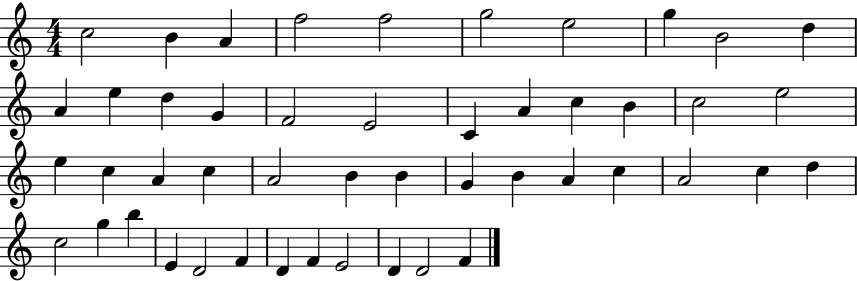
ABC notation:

X:1
T:
M:4/4
L:1/8
K:C
c4 B2 A2 | f4 f4 | g4 e4 | g2 B4 d2 |
A2 e2 d2 G2 | F4 E4 | C2 A2 c2 B2 | c4 e4 |
e2 c2 A2 c2 | A4 B2 B2 | G2 B2 A2 c2 | A4 c2 d2 |
c4 g2 b2 | E2 D4 F2 | D2 F2 E4 | D2 D4 F2 |]